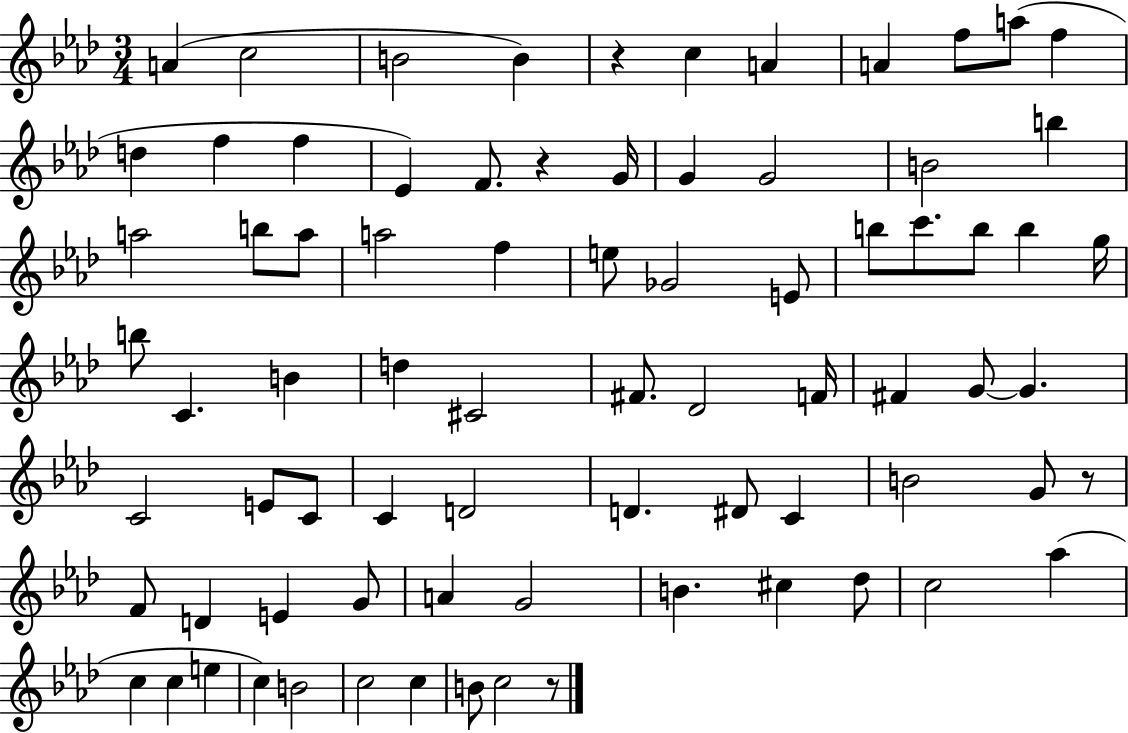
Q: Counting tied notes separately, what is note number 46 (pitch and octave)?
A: E4